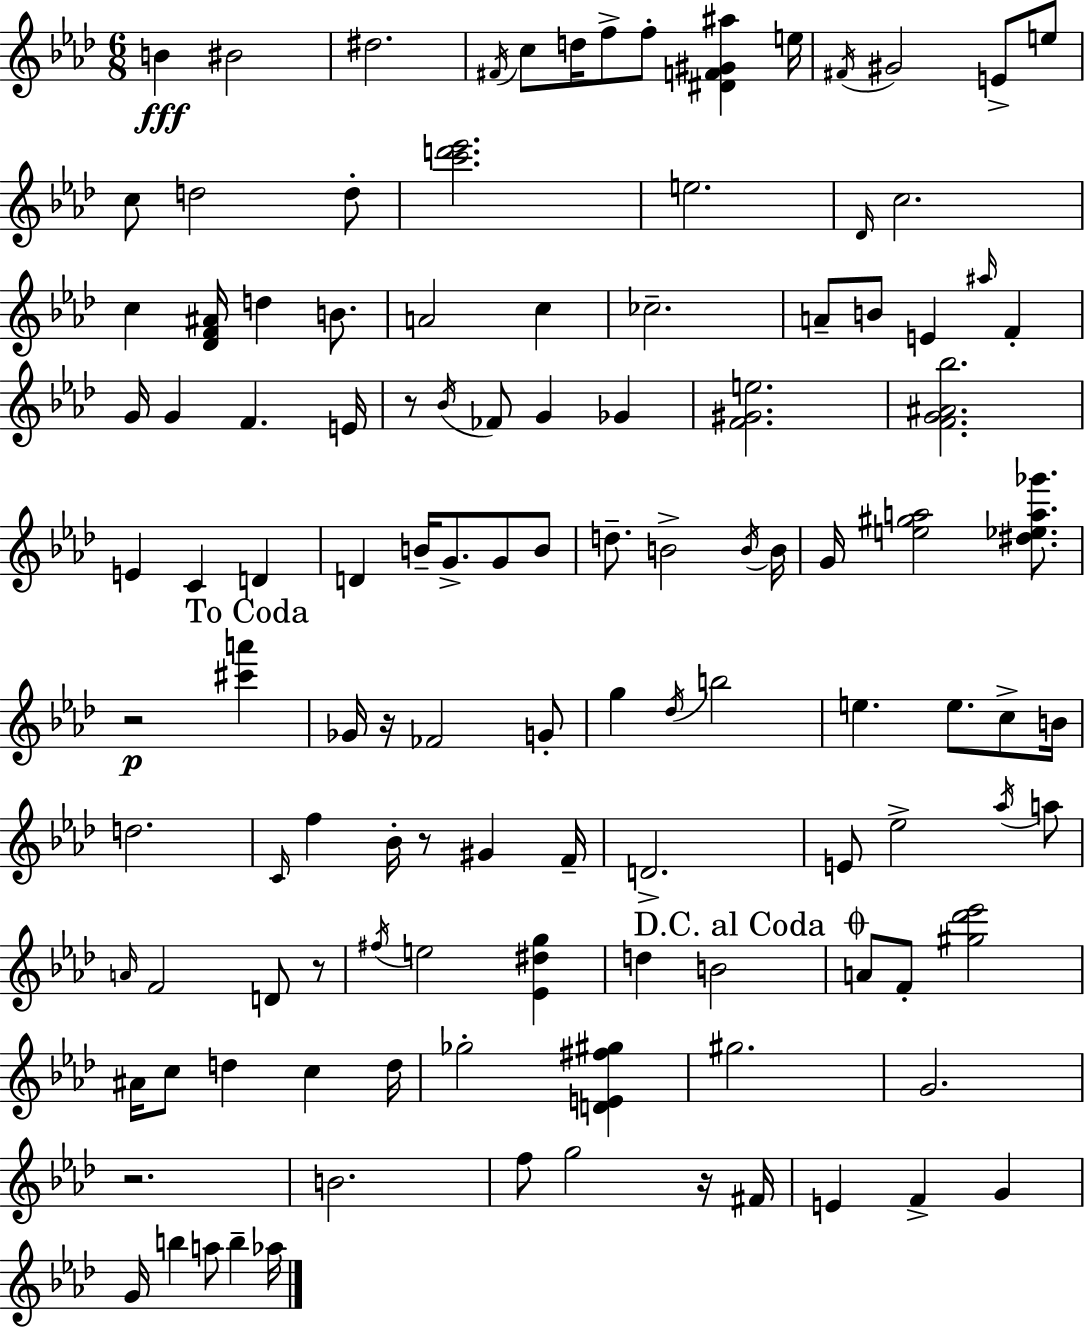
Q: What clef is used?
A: treble